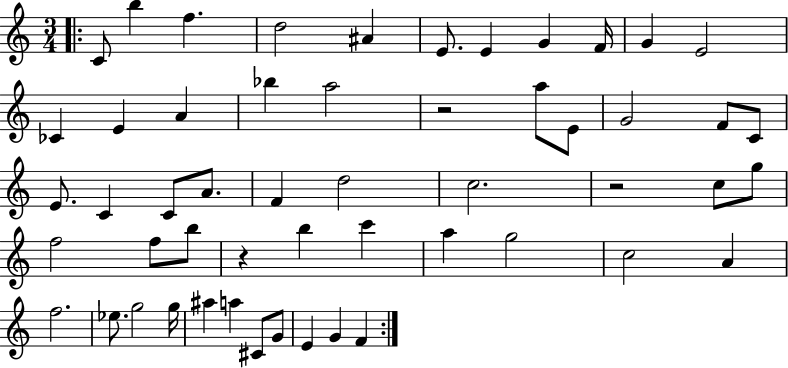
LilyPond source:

{
  \clef treble
  \numericTimeSignature
  \time 3/4
  \key c \major
  \repeat volta 2 { \bar ".|:" c'8 b''4 f''4. | d''2 ais'4 | e'8. e'4 g'4 f'16 | g'4 e'2 | \break ces'4 e'4 a'4 | bes''4 a''2 | r2 a''8 e'8 | g'2 f'8 c'8 | \break e'8. c'4 c'8 a'8. | f'4 d''2 | c''2. | r2 c''8 g''8 | \break f''2 f''8 b''8 | r4 b''4 c'''4 | a''4 g''2 | c''2 a'4 | \break f''2. | ees''8. g''2 g''16 | ais''4 a''4 cis'8 g'8 | e'4 g'4 f'4 | \break }
}